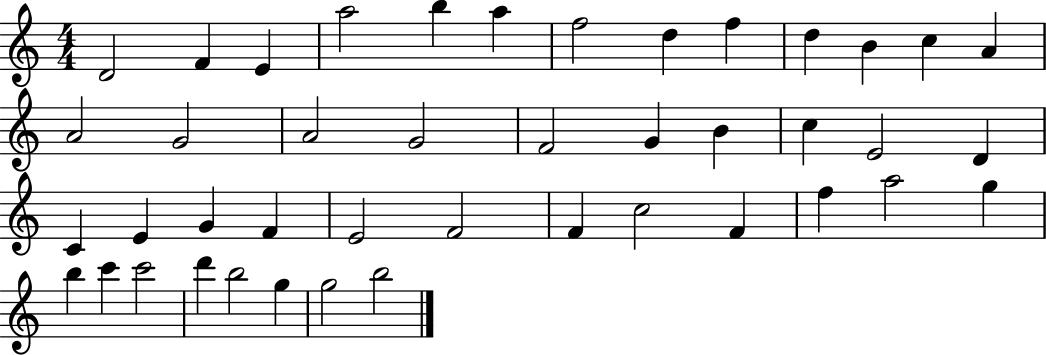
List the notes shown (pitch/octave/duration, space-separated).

D4/h F4/q E4/q A5/h B5/q A5/q F5/h D5/q F5/q D5/q B4/q C5/q A4/q A4/h G4/h A4/h G4/h F4/h G4/q B4/q C5/q E4/h D4/q C4/q E4/q G4/q F4/q E4/h F4/h F4/q C5/h F4/q F5/q A5/h G5/q B5/q C6/q C6/h D6/q B5/h G5/q G5/h B5/h